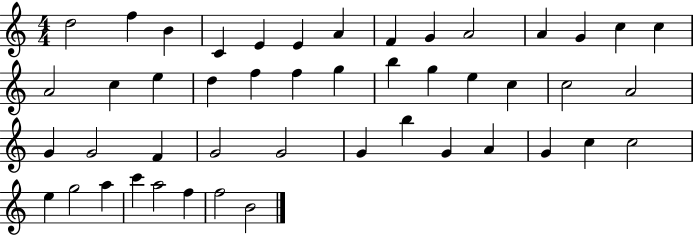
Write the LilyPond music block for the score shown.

{
  \clef treble
  \numericTimeSignature
  \time 4/4
  \key c \major
  d''2 f''4 b'4 | c'4 e'4 e'4 a'4 | f'4 g'4 a'2 | a'4 g'4 c''4 c''4 | \break a'2 c''4 e''4 | d''4 f''4 f''4 g''4 | b''4 g''4 e''4 c''4 | c''2 a'2 | \break g'4 g'2 f'4 | g'2 g'2 | g'4 b''4 g'4 a'4 | g'4 c''4 c''2 | \break e''4 g''2 a''4 | c'''4 a''2 f''4 | f''2 b'2 | \bar "|."
}